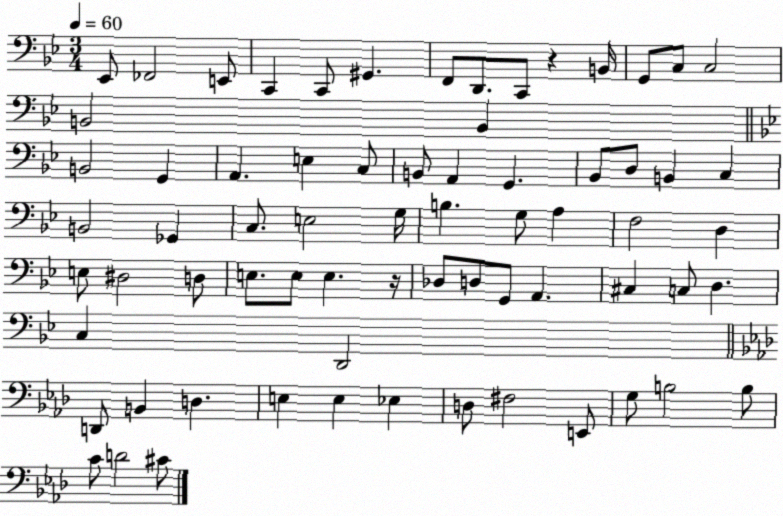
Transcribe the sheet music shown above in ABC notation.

X:1
T:
M:3/4
L:1/8
Q:1/4=60
K:Bb clef=bass
E,, _F,,4 =E,, | C,,2 C,, ^G,,3 | F,, D,,3/2 C,, z2 =B,,/2 | G,, C, C,4 |
=B,,4 =B,,2 ||
K:Bb clef=bass
=B,,4 G,,2 | A,,3 =E,2 C, | =B,, A,,2 G,,3 | B,, D, =B,,2 C,2 |
=B,,4 _G,,2 | C,3/2 =E,4 G,/2 | =B,3 G, A,2 | F,4 D,2 |
=E, ^D,4 =D, | =E,3/2 =E, =E,3 z/2 | _D, =D, G,, A,,3 | ^C,2 =C, D,3 |
C,2 D,,4 ||
K:Fm clef=bass
=D,, =B,,2 =D,3 | =E,2 =E,2 _E,2 | =D, ^F,4 =E,, | G, =B,4 =B, |
C =D4 ^C |]